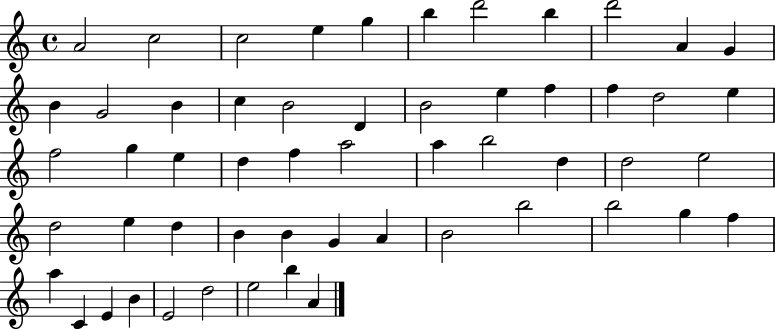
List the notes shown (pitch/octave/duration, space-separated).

A4/h C5/h C5/h E5/q G5/q B5/q D6/h B5/q D6/h A4/q G4/q B4/q G4/h B4/q C5/q B4/h D4/q B4/h E5/q F5/q F5/q D5/h E5/q F5/h G5/q E5/q D5/q F5/q A5/h A5/q B5/h D5/q D5/h E5/h D5/h E5/q D5/q B4/q B4/q G4/q A4/q B4/h B5/h B5/h G5/q F5/q A5/q C4/q E4/q B4/q E4/h D5/h E5/h B5/q A4/q